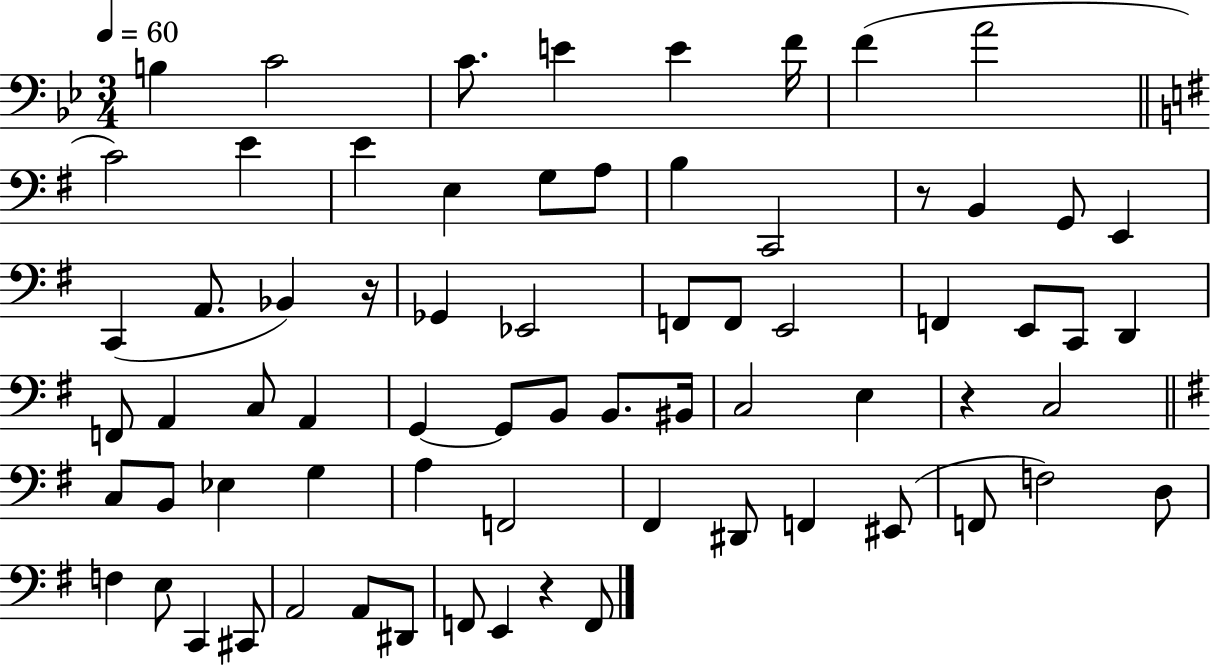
{
  \clef bass
  \numericTimeSignature
  \time 3/4
  \key bes \major
  \tempo 4 = 60
  b4 c'2 | c'8. e'4 e'4 f'16 | f'4( a'2 | \bar "||" \break \key g \major c'2) e'4 | e'4 e4 g8 a8 | b4 c,2 | r8 b,4 g,8 e,4 | \break c,4( a,8. bes,4) r16 | ges,4 ees,2 | f,8 f,8 e,2 | f,4 e,8 c,8 d,4 | \break f,8 a,4 c8 a,4 | g,4~ g,8 b,8 b,8. bis,16 | c2 e4 | r4 c2 | \break \bar "||" \break \key g \major c8 b,8 ees4 g4 | a4 f,2 | fis,4 dis,8 f,4 eis,8( | f,8 f2) d8 | \break f4 e8 c,4 cis,8 | a,2 a,8 dis,8 | f,8 e,4 r4 f,8 | \bar "|."
}